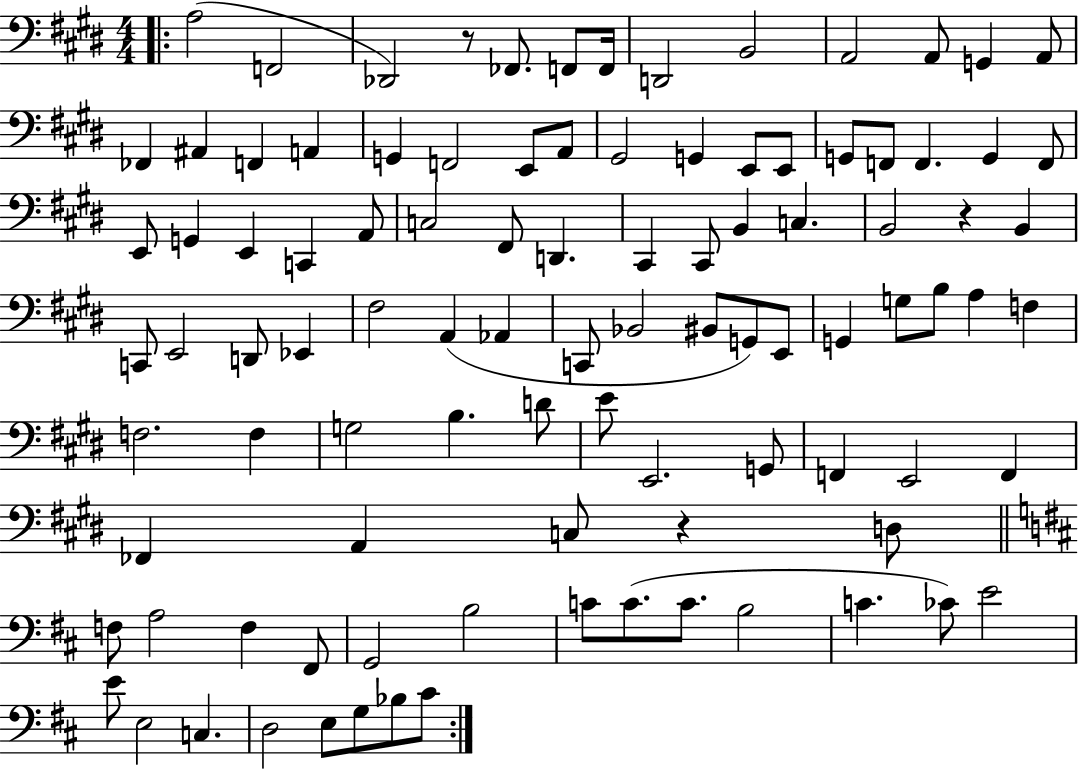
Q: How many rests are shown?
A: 3